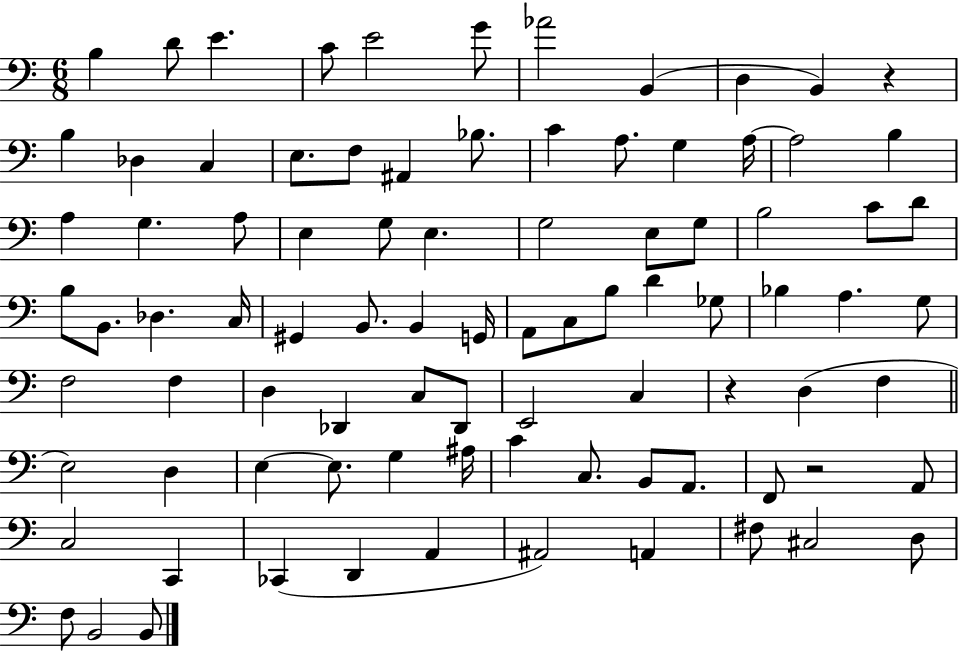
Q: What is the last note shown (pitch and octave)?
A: B2